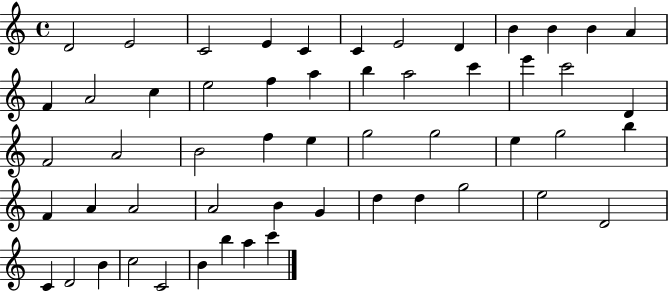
{
  \clef treble
  \time 4/4
  \defaultTimeSignature
  \key c \major
  d'2 e'2 | c'2 e'4 c'4 | c'4 e'2 d'4 | b'4 b'4 b'4 a'4 | \break f'4 a'2 c''4 | e''2 f''4 a''4 | b''4 a''2 c'''4 | e'''4 c'''2 d'4 | \break f'2 a'2 | b'2 f''4 e''4 | g''2 g''2 | e''4 g''2 b''4 | \break f'4 a'4 a'2 | a'2 b'4 g'4 | d''4 d''4 g''2 | e''2 d'2 | \break c'4 d'2 b'4 | c''2 c'2 | b'4 b''4 a''4 c'''4 | \bar "|."
}